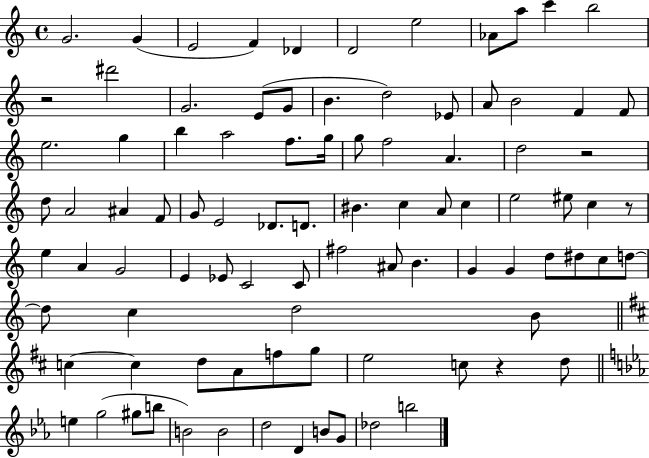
G4/h. G4/q E4/h F4/q Db4/q D4/h E5/h Ab4/e A5/e C6/q B5/h R/h D#6/h G4/h. E4/e G4/e B4/q. D5/h Eb4/e A4/e B4/h F4/q F4/e E5/h. G5/q B5/q A5/h F5/e. G5/s G5/e F5/h A4/q. D5/h R/h D5/e A4/h A#4/q F4/e G4/e E4/h Db4/e. D4/e. B#4/q. C5/q A4/e C5/q E5/h E#5/e C5/q R/e E5/q A4/q G4/h E4/q Eb4/e C4/h C4/e F#5/h A#4/e B4/q. G4/q G4/q D5/e D#5/e C5/e D5/e D5/e C5/q D5/h B4/e C5/q C5/q D5/e A4/e F5/e G5/e E5/h C5/e R/q D5/e E5/q G5/h G#5/e B5/e B4/h B4/h D5/h D4/q B4/e G4/e Db5/h B5/h